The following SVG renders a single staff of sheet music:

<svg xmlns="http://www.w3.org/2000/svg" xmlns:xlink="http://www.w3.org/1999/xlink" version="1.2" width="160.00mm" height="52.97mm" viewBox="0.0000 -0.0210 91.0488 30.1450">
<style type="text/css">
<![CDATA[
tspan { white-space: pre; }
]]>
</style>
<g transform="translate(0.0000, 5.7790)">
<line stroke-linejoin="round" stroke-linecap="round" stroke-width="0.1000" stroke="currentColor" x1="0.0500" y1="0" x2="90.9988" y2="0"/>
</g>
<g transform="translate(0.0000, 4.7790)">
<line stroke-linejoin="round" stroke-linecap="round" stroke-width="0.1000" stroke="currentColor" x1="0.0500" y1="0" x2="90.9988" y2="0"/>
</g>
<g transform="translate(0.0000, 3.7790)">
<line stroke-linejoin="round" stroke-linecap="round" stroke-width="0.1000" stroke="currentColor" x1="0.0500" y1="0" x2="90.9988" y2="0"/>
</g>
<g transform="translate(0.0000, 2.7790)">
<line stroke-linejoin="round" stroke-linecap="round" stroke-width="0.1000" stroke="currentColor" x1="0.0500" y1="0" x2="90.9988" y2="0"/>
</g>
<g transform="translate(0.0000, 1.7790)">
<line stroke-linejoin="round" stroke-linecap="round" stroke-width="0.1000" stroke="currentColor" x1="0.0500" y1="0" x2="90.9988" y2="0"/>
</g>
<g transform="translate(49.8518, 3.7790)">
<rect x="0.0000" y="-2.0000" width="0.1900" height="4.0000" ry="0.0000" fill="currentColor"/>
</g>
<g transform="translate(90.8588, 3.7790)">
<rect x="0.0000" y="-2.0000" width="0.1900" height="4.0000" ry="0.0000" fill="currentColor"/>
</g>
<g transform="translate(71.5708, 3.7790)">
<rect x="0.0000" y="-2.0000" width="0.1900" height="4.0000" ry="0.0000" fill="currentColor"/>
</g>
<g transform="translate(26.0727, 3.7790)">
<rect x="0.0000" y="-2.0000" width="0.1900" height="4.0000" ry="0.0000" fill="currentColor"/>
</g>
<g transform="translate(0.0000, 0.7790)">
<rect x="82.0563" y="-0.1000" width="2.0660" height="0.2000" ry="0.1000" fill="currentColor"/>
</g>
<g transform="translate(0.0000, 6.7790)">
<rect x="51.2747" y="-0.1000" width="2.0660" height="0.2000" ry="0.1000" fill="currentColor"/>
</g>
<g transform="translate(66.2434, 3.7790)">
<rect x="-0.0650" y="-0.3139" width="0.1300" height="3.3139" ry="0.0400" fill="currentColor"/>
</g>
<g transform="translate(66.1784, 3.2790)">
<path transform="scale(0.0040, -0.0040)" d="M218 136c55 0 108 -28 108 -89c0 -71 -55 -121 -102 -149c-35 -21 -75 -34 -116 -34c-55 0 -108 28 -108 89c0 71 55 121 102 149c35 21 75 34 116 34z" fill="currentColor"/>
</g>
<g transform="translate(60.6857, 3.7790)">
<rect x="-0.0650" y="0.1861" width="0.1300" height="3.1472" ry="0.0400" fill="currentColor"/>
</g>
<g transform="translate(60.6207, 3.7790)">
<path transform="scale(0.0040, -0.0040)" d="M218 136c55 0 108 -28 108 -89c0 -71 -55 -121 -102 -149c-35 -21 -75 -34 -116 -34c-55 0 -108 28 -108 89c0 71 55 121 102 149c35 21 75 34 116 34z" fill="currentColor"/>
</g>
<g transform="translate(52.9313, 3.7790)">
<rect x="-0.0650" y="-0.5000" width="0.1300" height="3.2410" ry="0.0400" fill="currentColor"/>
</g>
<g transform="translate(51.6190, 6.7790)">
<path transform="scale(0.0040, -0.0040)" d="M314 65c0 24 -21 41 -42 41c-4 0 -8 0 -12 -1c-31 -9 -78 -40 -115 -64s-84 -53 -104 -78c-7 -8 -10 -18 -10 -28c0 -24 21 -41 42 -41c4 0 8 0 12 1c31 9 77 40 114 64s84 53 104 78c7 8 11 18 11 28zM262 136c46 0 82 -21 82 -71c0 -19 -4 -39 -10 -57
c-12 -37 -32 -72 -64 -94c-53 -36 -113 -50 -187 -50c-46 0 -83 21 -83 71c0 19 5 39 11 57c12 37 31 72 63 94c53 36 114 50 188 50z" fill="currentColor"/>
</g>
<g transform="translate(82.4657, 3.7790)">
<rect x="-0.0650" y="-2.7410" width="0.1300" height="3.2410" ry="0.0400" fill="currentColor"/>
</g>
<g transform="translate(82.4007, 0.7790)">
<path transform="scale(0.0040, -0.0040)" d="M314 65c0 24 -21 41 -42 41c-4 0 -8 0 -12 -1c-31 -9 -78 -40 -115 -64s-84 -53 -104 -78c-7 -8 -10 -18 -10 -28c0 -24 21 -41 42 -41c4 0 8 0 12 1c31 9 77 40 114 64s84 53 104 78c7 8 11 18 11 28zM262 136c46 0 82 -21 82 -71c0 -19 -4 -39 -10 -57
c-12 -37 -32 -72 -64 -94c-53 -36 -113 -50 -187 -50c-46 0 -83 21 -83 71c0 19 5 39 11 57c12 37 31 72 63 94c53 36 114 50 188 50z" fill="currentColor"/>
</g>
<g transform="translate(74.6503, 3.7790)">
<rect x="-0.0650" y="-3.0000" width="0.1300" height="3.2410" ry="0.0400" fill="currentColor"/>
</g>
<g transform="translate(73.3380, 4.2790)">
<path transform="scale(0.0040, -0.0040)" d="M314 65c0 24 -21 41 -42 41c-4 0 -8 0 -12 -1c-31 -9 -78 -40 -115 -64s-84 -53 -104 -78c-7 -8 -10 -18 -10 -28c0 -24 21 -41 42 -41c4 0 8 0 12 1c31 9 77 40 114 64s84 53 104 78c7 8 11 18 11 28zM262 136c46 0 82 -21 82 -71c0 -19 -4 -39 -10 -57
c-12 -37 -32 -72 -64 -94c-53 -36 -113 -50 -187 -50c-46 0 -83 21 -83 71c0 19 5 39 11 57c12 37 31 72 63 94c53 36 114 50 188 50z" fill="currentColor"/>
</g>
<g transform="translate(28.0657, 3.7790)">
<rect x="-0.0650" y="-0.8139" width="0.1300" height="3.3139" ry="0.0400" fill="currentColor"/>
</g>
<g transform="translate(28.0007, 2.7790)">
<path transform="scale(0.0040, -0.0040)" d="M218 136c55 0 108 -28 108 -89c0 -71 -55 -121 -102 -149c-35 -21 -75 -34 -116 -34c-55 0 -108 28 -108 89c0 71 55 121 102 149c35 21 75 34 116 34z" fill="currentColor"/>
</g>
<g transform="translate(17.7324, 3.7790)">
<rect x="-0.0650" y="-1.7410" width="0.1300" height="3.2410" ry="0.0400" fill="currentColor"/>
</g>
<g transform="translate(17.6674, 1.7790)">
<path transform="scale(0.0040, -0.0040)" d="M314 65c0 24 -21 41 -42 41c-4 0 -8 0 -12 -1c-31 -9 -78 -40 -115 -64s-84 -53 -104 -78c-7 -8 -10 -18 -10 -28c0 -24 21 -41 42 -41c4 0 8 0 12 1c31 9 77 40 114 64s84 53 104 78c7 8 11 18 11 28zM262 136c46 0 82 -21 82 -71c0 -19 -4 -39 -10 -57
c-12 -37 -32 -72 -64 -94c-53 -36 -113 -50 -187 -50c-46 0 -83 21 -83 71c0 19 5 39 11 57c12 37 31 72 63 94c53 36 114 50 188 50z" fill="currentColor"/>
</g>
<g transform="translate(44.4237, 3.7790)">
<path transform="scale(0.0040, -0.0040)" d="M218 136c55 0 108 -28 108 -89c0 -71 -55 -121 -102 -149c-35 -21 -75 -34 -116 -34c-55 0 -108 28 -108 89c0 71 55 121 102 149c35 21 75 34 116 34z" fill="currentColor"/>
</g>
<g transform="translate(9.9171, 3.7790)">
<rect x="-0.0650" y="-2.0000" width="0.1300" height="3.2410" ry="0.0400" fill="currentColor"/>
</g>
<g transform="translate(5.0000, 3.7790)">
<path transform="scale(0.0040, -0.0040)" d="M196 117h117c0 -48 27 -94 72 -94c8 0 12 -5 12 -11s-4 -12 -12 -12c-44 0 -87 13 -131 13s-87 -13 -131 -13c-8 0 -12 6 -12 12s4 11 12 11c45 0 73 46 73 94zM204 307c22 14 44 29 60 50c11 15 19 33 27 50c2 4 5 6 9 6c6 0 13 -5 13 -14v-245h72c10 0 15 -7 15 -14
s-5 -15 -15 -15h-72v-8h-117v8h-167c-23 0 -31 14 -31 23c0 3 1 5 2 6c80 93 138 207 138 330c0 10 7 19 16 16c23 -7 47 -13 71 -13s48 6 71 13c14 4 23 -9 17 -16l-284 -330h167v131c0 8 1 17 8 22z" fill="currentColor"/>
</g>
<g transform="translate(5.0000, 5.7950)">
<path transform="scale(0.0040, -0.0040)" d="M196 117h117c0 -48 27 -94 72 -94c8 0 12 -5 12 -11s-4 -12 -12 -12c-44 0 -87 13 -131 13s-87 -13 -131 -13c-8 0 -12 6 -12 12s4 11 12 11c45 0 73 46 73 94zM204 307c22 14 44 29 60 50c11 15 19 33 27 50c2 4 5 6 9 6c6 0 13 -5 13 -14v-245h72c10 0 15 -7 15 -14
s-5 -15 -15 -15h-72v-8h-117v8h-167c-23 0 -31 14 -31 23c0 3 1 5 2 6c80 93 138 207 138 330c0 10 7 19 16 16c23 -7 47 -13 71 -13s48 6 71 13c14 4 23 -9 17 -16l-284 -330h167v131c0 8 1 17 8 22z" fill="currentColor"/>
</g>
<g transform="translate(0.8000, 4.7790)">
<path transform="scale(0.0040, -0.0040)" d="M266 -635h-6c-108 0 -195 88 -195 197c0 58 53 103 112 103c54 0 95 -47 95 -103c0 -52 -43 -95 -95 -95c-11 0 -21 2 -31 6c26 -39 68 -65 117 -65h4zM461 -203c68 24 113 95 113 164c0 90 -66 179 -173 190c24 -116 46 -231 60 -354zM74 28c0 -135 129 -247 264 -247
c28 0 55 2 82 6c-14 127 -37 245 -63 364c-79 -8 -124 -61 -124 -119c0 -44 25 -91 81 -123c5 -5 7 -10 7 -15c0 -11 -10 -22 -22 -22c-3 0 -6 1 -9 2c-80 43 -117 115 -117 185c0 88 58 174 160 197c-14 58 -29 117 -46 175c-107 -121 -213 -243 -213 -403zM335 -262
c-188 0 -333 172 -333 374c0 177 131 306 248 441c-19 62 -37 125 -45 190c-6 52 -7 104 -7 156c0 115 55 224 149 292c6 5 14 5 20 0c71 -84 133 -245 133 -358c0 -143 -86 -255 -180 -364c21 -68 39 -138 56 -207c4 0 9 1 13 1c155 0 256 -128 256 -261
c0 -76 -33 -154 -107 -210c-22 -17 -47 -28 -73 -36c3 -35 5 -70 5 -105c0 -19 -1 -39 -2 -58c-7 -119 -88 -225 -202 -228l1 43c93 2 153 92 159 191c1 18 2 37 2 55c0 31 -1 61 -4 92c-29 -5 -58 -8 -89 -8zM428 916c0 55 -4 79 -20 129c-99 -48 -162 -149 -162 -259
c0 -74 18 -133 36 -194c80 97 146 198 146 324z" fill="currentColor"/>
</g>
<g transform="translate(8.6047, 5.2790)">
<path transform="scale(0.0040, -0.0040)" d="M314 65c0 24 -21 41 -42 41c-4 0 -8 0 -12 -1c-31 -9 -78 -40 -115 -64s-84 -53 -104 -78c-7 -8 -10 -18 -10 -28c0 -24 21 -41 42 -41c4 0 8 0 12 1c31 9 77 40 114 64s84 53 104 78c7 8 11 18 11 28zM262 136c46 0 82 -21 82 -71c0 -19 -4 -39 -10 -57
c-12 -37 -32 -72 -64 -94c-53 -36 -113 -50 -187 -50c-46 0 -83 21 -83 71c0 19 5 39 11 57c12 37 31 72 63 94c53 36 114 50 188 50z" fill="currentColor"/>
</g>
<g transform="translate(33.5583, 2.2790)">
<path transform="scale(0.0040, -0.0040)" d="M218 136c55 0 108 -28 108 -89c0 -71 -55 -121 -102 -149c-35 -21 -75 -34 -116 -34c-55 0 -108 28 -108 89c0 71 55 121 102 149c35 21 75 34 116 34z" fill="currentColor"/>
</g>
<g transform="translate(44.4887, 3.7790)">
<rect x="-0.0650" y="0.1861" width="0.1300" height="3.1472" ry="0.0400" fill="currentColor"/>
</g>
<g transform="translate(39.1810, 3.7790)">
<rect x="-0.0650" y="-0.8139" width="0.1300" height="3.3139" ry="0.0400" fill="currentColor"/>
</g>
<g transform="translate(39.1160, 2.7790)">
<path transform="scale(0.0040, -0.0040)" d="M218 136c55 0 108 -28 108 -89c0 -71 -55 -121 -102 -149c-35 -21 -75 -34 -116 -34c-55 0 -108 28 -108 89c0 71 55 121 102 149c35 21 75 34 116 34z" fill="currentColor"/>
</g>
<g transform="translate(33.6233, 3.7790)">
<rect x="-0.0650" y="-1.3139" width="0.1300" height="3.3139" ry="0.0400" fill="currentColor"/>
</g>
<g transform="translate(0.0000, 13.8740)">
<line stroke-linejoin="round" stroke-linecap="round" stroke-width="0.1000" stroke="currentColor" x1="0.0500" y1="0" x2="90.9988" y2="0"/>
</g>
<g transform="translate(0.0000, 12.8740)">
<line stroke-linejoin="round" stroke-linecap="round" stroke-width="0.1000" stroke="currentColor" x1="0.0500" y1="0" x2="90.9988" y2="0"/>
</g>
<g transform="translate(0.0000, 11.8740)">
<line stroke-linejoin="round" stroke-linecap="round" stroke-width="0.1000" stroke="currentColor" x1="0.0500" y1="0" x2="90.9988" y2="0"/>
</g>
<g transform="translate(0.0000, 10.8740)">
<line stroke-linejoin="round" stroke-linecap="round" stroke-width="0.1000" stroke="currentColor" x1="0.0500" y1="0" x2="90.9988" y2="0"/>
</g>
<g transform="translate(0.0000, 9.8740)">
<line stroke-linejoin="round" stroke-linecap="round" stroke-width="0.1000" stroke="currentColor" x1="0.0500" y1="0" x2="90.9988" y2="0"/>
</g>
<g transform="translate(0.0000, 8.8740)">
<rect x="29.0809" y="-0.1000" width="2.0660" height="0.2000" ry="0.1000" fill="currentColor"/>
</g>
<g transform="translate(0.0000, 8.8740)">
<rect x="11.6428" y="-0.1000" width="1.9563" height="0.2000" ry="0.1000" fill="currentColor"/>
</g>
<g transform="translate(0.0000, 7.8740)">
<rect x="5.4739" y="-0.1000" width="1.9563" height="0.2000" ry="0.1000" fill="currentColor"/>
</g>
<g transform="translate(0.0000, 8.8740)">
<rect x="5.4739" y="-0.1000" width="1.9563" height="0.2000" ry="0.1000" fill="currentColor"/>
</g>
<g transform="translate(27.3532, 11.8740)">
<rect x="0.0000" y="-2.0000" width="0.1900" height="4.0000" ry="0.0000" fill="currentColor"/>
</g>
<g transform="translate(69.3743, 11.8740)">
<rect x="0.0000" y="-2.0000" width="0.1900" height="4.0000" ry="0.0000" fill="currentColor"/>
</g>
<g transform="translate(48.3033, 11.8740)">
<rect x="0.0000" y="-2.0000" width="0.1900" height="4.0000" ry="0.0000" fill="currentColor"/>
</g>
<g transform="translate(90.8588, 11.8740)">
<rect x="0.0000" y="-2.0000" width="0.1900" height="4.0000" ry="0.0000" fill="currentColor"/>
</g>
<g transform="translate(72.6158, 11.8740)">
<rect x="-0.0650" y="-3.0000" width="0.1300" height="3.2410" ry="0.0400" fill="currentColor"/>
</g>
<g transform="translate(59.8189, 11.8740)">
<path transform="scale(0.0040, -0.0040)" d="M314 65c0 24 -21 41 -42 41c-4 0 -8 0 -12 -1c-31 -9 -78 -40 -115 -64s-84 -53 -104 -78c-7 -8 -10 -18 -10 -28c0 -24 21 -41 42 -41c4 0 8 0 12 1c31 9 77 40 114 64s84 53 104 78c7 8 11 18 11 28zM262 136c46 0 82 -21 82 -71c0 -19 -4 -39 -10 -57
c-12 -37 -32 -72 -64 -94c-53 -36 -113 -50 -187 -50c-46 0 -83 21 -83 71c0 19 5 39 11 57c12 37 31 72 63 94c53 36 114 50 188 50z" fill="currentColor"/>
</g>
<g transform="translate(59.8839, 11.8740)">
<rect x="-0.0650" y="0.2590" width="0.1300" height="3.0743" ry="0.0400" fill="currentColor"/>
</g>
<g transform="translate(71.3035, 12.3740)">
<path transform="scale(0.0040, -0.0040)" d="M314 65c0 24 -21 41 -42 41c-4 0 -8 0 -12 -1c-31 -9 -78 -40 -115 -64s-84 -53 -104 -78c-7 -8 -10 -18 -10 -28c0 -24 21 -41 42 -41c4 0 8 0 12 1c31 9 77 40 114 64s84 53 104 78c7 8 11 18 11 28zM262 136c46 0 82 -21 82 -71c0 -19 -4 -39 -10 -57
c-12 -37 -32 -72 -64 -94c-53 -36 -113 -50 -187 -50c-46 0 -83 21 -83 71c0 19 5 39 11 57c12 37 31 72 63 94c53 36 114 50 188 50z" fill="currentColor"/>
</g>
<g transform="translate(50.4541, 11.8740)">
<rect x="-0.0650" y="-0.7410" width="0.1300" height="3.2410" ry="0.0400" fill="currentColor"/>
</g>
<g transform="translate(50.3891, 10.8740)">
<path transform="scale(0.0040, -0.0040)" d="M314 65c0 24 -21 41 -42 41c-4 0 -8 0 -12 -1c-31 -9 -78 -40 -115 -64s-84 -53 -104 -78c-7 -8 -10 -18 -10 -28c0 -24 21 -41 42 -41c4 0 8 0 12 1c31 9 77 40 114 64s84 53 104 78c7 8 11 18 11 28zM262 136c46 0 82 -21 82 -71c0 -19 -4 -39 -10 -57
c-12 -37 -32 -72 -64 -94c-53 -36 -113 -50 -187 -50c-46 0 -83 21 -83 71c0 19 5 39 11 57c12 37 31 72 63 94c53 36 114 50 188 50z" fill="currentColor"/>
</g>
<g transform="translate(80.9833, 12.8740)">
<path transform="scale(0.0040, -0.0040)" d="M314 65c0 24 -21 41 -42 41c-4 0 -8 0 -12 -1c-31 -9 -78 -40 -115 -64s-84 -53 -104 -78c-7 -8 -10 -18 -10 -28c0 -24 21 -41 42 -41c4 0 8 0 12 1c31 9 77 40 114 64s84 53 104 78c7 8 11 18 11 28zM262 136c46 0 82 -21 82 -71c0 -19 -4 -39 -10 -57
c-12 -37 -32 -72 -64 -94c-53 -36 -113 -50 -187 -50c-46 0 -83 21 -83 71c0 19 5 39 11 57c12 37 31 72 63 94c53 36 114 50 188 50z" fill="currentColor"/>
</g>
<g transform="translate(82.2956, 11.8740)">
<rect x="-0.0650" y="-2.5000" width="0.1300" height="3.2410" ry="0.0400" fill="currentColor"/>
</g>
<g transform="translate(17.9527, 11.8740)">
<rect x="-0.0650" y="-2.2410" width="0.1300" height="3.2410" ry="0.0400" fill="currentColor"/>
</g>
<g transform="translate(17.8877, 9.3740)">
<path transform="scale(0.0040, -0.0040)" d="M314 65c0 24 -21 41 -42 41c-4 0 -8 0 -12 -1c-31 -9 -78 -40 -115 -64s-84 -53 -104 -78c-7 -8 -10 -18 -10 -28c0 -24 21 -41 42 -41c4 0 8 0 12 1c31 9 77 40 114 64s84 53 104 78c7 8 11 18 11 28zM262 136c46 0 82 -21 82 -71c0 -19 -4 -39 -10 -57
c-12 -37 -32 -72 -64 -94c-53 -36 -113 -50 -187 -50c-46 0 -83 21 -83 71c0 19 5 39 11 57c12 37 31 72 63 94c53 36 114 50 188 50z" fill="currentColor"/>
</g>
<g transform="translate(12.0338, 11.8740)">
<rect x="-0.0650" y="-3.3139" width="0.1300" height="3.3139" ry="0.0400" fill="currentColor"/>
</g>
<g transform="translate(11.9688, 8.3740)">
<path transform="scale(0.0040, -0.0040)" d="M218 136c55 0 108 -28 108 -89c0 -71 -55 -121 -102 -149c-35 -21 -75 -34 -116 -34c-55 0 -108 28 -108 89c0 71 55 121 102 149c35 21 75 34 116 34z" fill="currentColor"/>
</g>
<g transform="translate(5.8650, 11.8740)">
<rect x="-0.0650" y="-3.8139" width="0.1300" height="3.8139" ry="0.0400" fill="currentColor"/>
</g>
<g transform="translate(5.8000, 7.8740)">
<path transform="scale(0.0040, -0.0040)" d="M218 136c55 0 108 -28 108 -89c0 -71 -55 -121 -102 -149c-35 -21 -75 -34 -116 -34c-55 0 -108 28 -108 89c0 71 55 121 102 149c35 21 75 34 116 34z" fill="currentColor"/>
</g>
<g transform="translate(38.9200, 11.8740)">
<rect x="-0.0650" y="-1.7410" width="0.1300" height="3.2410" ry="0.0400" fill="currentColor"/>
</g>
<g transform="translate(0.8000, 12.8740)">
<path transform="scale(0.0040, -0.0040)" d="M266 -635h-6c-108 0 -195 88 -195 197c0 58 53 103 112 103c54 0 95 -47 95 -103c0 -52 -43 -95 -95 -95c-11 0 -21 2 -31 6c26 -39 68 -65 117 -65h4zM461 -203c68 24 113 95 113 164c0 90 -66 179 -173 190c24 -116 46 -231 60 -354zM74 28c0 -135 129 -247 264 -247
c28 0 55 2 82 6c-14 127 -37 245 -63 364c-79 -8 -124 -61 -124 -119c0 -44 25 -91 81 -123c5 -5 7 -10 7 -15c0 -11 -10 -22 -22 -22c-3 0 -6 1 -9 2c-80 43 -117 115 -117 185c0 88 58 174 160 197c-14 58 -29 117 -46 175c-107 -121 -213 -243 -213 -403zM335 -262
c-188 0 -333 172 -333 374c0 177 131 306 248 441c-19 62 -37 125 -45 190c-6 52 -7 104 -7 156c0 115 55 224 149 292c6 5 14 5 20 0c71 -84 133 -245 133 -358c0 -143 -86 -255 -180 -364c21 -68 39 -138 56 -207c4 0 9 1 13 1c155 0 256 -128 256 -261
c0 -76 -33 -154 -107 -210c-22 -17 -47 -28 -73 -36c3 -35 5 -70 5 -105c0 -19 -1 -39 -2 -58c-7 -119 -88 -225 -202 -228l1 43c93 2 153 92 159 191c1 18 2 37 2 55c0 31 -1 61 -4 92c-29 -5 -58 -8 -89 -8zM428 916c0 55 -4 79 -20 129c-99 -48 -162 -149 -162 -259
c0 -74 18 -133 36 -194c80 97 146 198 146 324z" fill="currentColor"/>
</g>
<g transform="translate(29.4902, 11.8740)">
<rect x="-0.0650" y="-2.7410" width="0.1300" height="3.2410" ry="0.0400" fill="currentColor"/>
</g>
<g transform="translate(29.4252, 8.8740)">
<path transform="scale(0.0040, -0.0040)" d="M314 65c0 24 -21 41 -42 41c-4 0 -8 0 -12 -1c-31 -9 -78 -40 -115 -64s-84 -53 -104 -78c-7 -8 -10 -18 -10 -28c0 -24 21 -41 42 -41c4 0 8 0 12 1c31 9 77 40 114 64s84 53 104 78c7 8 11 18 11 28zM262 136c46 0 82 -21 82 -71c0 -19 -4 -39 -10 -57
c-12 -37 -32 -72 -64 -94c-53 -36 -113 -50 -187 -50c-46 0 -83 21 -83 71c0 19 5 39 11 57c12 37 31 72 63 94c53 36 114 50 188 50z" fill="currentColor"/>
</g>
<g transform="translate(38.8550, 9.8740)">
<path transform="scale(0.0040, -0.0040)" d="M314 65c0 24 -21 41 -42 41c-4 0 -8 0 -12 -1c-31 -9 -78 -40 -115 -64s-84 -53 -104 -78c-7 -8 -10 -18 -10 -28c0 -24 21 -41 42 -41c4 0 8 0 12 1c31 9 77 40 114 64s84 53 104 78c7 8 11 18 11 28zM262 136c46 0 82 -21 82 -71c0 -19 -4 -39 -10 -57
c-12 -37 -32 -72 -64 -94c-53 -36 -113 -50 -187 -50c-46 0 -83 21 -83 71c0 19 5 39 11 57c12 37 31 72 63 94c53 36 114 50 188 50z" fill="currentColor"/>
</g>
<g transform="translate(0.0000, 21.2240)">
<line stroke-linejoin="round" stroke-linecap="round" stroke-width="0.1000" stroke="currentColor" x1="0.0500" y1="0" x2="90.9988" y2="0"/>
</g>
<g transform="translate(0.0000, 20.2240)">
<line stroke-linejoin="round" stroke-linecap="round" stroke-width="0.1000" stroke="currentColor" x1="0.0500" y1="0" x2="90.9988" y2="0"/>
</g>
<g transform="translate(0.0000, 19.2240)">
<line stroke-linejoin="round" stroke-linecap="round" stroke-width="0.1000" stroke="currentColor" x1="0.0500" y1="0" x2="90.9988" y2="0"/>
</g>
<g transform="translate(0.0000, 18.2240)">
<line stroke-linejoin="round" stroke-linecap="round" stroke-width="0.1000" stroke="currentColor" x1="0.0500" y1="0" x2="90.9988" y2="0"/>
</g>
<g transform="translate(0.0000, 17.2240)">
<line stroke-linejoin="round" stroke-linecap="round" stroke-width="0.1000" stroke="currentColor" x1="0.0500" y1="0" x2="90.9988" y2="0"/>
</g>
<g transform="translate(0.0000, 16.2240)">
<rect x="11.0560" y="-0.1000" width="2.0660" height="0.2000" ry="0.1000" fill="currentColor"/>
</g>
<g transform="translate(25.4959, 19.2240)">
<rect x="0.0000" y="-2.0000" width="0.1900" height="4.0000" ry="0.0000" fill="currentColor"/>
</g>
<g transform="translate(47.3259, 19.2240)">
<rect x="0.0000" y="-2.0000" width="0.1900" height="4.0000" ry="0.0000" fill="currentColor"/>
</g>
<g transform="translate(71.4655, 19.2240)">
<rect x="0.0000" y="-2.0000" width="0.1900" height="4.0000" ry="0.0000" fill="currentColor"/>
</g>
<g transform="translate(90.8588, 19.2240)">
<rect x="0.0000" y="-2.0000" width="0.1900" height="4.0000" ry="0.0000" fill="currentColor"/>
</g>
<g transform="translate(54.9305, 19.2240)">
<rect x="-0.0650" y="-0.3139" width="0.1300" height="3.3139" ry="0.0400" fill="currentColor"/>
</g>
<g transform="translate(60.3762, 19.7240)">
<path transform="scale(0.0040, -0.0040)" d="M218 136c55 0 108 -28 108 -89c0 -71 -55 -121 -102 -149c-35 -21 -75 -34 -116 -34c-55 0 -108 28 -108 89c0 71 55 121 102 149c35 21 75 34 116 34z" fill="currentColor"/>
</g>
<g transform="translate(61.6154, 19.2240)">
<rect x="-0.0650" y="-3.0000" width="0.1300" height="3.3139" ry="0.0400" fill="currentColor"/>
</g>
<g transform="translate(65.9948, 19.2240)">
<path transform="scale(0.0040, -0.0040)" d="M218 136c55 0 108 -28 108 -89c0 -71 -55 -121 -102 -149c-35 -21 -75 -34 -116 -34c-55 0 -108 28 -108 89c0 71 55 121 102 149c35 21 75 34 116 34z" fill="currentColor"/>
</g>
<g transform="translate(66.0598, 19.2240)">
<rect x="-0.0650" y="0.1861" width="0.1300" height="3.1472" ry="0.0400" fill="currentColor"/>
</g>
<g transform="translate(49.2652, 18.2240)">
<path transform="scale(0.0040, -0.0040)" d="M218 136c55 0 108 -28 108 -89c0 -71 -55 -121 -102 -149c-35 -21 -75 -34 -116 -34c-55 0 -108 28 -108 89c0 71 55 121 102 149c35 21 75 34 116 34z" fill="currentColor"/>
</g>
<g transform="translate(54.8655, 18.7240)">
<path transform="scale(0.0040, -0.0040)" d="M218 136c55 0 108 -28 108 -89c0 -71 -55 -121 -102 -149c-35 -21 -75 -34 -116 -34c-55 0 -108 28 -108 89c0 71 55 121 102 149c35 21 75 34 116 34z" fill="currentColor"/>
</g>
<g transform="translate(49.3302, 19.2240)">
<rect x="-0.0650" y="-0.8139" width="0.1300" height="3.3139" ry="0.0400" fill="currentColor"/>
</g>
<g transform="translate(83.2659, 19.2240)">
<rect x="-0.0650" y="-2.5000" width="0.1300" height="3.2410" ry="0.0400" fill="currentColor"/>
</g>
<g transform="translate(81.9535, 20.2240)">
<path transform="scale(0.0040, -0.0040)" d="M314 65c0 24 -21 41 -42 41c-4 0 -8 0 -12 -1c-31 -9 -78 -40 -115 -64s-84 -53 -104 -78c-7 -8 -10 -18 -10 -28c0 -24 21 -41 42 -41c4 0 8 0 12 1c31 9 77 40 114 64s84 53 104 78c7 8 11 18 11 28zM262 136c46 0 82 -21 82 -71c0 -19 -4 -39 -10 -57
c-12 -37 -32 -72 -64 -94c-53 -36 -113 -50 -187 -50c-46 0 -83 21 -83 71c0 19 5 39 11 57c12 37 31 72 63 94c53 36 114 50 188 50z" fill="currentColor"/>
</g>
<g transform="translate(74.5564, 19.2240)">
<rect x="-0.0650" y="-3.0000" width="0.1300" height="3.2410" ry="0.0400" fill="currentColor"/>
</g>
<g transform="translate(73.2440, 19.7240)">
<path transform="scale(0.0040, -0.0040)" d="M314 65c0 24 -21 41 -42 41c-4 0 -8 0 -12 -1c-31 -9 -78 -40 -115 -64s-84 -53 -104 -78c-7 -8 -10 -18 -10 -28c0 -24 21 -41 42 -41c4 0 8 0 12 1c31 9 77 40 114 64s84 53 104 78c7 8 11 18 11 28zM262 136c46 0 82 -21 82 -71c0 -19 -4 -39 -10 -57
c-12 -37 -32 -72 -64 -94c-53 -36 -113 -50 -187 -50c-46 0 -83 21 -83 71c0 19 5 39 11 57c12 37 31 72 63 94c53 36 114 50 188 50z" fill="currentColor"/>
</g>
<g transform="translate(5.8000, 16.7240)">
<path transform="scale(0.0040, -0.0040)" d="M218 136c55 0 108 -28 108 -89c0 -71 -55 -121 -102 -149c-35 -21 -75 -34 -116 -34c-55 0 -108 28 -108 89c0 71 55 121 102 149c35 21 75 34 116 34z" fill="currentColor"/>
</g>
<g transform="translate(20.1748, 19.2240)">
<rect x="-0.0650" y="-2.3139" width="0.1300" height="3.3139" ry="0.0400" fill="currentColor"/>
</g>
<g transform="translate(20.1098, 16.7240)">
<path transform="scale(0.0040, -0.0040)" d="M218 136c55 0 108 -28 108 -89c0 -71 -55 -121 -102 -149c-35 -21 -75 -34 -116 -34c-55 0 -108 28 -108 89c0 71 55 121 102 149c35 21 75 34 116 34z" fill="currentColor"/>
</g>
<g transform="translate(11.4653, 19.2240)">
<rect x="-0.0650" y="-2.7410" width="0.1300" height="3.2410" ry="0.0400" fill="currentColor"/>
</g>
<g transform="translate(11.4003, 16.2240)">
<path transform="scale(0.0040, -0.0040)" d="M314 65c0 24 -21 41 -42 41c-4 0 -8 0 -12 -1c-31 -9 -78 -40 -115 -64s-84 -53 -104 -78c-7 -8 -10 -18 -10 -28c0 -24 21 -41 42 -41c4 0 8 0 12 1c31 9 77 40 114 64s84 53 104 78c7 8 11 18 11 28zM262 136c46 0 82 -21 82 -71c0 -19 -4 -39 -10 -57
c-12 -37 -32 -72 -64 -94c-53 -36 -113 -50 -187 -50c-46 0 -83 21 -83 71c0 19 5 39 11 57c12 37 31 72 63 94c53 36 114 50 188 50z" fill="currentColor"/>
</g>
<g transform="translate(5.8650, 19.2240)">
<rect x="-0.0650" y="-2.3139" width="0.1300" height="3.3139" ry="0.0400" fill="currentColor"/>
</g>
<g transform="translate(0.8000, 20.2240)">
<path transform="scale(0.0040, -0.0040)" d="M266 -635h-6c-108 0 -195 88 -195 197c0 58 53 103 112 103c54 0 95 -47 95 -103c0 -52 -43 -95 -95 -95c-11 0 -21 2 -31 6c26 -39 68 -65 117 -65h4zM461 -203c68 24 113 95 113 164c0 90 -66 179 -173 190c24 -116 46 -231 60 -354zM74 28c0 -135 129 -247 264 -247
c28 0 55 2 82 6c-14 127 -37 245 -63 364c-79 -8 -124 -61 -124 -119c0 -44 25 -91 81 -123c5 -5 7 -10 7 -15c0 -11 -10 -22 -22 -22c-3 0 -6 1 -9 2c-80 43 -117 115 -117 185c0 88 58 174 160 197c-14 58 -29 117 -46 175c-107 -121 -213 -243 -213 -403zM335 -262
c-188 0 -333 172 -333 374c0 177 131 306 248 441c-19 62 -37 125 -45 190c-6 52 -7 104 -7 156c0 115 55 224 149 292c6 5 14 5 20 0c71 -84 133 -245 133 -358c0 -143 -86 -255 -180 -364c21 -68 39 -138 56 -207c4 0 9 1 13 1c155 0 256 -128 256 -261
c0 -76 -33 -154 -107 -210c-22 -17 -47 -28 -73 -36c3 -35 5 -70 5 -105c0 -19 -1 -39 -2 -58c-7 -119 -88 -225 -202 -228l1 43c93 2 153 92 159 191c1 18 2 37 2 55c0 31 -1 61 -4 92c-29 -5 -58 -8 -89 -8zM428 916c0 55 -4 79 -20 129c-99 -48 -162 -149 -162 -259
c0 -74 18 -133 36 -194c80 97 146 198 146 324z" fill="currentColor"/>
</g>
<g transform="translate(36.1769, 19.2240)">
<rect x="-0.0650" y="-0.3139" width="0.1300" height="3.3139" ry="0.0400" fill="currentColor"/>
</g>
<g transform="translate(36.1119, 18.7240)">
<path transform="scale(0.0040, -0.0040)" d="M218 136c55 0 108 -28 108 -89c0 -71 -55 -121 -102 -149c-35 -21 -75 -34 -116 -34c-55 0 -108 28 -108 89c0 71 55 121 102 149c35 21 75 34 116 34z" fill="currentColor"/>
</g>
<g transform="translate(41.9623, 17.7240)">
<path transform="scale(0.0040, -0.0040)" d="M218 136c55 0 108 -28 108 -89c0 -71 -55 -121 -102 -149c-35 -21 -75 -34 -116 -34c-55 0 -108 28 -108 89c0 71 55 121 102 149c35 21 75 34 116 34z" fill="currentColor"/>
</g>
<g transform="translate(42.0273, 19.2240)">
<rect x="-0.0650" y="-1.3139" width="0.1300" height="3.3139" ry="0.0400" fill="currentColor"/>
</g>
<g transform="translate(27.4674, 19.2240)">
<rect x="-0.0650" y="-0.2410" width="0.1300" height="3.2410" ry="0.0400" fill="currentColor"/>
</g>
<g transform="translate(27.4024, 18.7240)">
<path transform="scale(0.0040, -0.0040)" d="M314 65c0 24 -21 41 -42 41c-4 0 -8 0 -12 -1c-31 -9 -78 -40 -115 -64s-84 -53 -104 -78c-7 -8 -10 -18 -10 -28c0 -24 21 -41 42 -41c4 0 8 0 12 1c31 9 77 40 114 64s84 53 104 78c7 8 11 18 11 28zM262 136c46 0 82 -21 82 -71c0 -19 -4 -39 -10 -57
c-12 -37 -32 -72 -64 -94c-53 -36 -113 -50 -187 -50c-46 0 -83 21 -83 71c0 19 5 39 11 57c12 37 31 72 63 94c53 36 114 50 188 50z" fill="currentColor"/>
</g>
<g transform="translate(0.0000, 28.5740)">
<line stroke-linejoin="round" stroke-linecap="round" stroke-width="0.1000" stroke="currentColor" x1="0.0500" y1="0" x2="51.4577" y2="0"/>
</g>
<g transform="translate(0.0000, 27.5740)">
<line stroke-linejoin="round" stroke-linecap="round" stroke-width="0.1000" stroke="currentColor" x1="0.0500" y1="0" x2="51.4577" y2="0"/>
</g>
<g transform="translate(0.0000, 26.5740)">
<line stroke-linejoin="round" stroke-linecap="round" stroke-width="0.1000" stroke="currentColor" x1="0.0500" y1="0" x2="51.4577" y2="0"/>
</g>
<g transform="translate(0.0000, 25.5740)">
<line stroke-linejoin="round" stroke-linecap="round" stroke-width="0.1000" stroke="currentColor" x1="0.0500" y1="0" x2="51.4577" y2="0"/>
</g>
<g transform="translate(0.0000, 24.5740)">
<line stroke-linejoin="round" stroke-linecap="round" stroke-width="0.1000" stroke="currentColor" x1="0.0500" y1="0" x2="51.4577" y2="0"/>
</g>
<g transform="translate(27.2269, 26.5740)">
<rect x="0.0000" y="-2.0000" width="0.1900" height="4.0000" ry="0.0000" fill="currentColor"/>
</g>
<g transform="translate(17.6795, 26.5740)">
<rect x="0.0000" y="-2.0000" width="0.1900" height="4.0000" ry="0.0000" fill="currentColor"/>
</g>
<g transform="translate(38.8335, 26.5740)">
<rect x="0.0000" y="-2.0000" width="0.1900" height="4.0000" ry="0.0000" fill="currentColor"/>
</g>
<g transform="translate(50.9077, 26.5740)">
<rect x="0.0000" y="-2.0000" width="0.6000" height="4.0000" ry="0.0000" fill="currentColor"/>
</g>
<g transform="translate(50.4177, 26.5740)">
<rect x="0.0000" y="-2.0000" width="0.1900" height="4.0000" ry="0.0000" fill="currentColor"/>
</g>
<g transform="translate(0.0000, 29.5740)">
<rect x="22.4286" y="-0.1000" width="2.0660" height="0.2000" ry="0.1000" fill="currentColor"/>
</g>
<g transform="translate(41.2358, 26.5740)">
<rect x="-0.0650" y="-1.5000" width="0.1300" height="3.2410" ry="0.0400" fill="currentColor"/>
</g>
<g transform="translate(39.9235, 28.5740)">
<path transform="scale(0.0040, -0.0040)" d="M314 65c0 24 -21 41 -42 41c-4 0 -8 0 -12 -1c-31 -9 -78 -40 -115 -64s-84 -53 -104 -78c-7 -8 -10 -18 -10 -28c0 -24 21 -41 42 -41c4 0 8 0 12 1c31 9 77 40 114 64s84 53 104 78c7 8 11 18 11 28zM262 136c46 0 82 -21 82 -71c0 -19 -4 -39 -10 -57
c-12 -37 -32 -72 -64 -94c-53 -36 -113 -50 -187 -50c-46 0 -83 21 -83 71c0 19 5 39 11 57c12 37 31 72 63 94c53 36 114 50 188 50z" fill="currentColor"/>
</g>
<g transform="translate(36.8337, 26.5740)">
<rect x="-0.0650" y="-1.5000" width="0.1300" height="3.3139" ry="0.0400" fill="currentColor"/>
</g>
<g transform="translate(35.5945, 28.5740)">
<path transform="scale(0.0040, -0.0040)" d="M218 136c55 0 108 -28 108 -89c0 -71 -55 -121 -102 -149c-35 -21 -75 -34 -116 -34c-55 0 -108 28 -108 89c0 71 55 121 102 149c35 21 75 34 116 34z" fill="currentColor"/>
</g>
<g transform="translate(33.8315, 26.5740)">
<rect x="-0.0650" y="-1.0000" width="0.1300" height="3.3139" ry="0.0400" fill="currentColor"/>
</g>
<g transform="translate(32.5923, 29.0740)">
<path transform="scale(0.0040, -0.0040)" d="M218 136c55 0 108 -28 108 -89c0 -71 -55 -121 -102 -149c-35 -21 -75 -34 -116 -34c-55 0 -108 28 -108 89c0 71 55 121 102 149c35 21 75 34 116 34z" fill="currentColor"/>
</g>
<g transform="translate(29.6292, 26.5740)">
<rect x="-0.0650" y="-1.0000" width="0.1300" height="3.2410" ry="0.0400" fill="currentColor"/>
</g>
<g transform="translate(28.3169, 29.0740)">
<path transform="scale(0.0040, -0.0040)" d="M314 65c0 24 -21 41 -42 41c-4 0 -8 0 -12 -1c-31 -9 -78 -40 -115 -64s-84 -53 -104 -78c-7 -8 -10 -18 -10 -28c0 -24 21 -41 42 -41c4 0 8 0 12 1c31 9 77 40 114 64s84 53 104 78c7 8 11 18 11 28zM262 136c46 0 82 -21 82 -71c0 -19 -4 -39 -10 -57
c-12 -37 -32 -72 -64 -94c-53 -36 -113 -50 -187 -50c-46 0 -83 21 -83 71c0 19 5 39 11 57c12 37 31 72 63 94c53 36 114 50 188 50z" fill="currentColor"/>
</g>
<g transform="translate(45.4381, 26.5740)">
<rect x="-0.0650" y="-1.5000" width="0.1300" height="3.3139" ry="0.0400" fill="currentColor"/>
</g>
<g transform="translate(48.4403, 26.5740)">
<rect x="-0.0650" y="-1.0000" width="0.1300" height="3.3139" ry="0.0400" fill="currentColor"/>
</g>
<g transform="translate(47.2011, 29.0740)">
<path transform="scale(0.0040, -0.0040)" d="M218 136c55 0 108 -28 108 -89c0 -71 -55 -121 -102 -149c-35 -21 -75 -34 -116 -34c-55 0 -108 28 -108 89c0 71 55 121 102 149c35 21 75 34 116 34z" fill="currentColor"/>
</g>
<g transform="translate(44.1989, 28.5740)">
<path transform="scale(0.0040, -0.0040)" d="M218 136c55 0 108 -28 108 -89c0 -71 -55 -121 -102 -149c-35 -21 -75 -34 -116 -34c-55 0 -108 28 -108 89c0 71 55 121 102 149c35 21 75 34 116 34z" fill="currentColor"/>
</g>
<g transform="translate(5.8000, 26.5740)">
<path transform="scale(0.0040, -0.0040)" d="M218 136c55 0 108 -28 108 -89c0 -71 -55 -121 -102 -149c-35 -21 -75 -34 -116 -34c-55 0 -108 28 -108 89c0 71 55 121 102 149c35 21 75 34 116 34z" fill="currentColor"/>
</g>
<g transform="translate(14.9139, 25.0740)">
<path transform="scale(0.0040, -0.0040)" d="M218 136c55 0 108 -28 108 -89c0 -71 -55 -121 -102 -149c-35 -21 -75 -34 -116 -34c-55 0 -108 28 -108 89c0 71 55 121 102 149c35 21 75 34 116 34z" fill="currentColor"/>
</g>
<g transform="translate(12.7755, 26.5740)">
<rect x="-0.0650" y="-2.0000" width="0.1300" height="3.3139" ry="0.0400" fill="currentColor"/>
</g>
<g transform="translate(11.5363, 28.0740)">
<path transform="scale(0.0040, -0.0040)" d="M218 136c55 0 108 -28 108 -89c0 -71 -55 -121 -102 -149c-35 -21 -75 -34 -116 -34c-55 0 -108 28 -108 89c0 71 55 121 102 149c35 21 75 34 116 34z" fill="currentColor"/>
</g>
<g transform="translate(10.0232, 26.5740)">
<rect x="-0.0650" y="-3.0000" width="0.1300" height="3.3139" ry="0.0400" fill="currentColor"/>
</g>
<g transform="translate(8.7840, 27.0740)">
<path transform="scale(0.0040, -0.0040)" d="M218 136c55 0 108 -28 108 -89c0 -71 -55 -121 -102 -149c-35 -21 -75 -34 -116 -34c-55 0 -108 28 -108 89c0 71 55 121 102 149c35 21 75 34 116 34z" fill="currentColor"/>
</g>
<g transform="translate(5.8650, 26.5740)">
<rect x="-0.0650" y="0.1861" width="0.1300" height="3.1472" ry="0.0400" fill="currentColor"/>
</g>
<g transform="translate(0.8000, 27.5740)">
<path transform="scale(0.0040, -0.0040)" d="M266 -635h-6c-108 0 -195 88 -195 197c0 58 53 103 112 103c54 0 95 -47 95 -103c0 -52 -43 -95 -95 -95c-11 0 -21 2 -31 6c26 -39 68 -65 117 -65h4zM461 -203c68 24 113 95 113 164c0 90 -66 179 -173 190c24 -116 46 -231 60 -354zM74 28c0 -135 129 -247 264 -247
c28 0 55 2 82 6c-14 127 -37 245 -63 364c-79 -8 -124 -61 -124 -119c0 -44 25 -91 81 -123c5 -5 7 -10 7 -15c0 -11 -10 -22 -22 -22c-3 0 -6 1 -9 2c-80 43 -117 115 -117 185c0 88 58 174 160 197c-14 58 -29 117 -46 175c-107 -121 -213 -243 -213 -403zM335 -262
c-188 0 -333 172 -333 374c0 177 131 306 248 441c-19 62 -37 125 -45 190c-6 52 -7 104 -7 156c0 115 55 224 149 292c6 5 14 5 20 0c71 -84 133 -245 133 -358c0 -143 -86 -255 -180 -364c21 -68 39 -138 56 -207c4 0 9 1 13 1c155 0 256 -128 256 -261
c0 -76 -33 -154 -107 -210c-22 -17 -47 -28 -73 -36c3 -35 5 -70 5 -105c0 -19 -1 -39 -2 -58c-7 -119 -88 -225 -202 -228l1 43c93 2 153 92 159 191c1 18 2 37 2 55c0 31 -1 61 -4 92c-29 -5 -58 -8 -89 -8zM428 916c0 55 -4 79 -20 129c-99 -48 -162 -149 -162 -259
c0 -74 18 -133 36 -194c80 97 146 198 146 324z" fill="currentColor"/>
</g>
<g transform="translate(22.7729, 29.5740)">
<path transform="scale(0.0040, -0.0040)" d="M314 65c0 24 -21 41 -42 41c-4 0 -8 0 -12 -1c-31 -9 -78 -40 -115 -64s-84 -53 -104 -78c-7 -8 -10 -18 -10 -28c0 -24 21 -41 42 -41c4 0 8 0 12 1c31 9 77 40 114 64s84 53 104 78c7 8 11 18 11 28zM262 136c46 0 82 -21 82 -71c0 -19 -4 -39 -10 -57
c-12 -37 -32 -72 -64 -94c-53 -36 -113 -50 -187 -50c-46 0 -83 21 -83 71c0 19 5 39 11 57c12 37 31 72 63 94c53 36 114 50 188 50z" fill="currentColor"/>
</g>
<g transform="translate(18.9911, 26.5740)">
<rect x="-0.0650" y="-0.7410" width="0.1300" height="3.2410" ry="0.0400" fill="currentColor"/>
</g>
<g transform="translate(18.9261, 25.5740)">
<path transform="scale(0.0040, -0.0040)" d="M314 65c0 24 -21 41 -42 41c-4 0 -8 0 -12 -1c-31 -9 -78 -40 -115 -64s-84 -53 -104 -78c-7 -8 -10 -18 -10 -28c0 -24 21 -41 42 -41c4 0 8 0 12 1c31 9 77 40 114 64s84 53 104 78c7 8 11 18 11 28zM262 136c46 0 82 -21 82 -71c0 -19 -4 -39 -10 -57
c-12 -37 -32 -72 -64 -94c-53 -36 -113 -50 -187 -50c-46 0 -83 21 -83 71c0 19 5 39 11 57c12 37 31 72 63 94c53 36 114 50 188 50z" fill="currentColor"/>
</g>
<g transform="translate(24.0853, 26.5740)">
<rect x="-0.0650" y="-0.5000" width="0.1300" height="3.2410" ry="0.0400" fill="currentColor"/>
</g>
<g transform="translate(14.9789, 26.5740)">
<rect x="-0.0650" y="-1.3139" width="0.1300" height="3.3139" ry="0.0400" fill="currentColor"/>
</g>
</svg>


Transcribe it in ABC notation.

X:1
T:
M:4/4
L:1/8
K:C
F4 f4 | d2 e2 d2 B2 | C4 B2 c2 | A4 a4 |
c'2 b2 g4 | a4 f4 | d4 B4 | A4 G4 |
g2 a4 g2 | c4 c2 e2 | d2 c2 A2 B2 | A4 G4 |
B2 A2 F2 e2 | d4 C4 | D4 D2 E2 | E4 E2 D2 |]